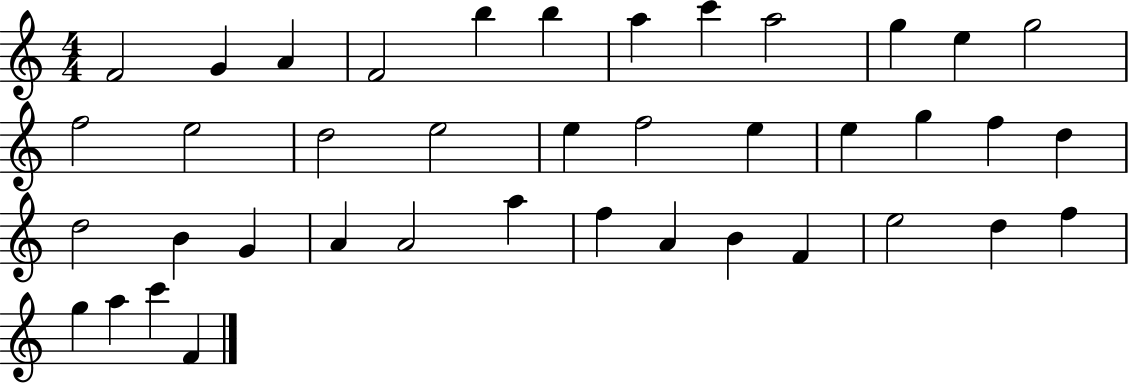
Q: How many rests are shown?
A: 0